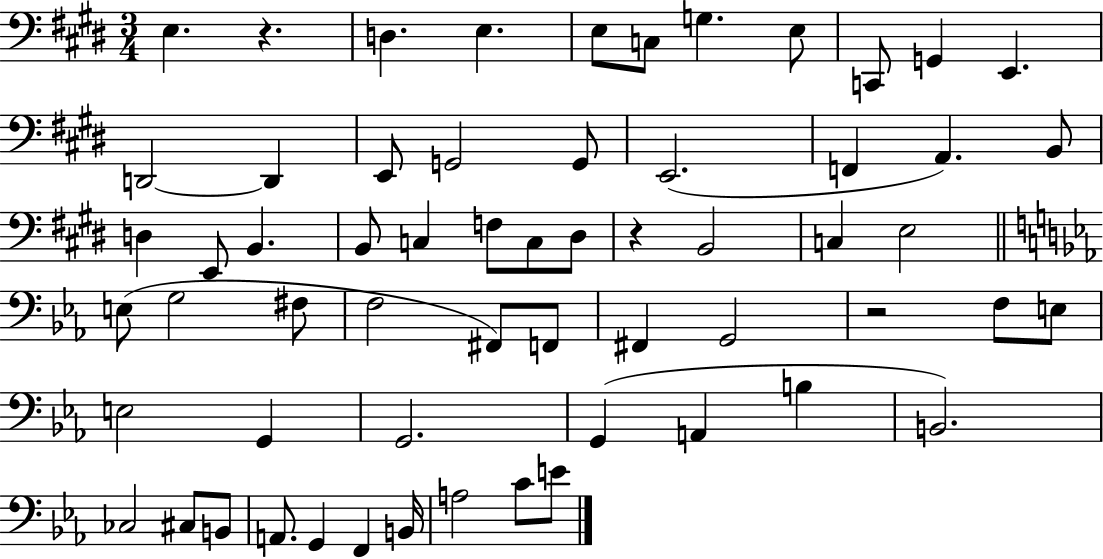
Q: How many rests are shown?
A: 3